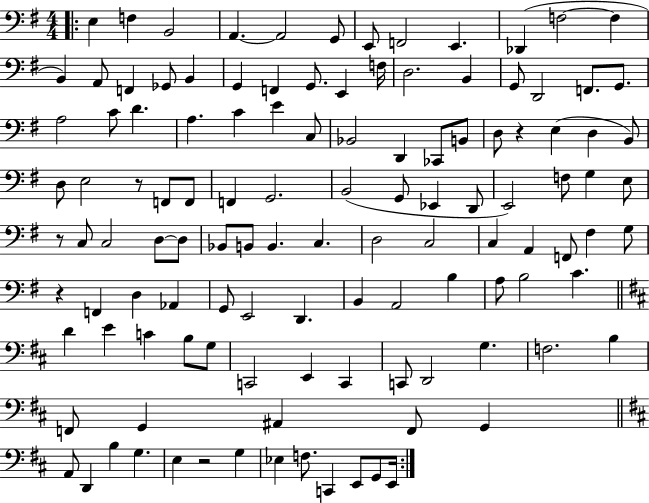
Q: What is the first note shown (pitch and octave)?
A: E3